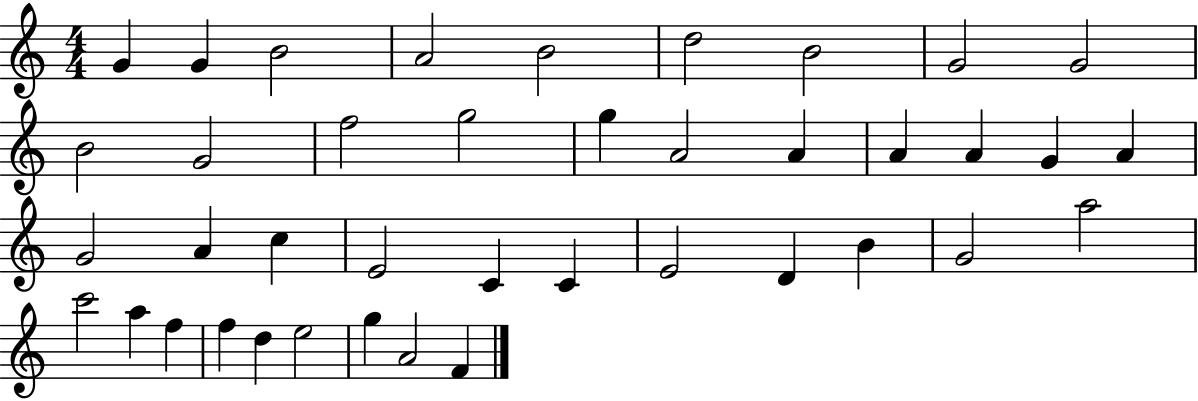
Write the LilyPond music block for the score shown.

{
  \clef treble
  \numericTimeSignature
  \time 4/4
  \key c \major
  g'4 g'4 b'2 | a'2 b'2 | d''2 b'2 | g'2 g'2 | \break b'2 g'2 | f''2 g''2 | g''4 a'2 a'4 | a'4 a'4 g'4 a'4 | \break g'2 a'4 c''4 | e'2 c'4 c'4 | e'2 d'4 b'4 | g'2 a''2 | \break c'''2 a''4 f''4 | f''4 d''4 e''2 | g''4 a'2 f'4 | \bar "|."
}